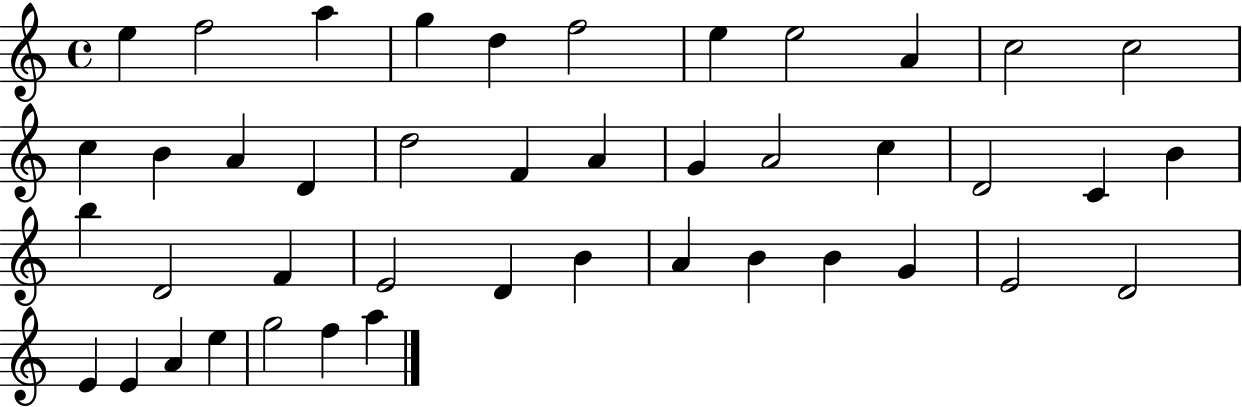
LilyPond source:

{
  \clef treble
  \time 4/4
  \defaultTimeSignature
  \key c \major
  e''4 f''2 a''4 | g''4 d''4 f''2 | e''4 e''2 a'4 | c''2 c''2 | \break c''4 b'4 a'4 d'4 | d''2 f'4 a'4 | g'4 a'2 c''4 | d'2 c'4 b'4 | \break b''4 d'2 f'4 | e'2 d'4 b'4 | a'4 b'4 b'4 g'4 | e'2 d'2 | \break e'4 e'4 a'4 e''4 | g''2 f''4 a''4 | \bar "|."
}